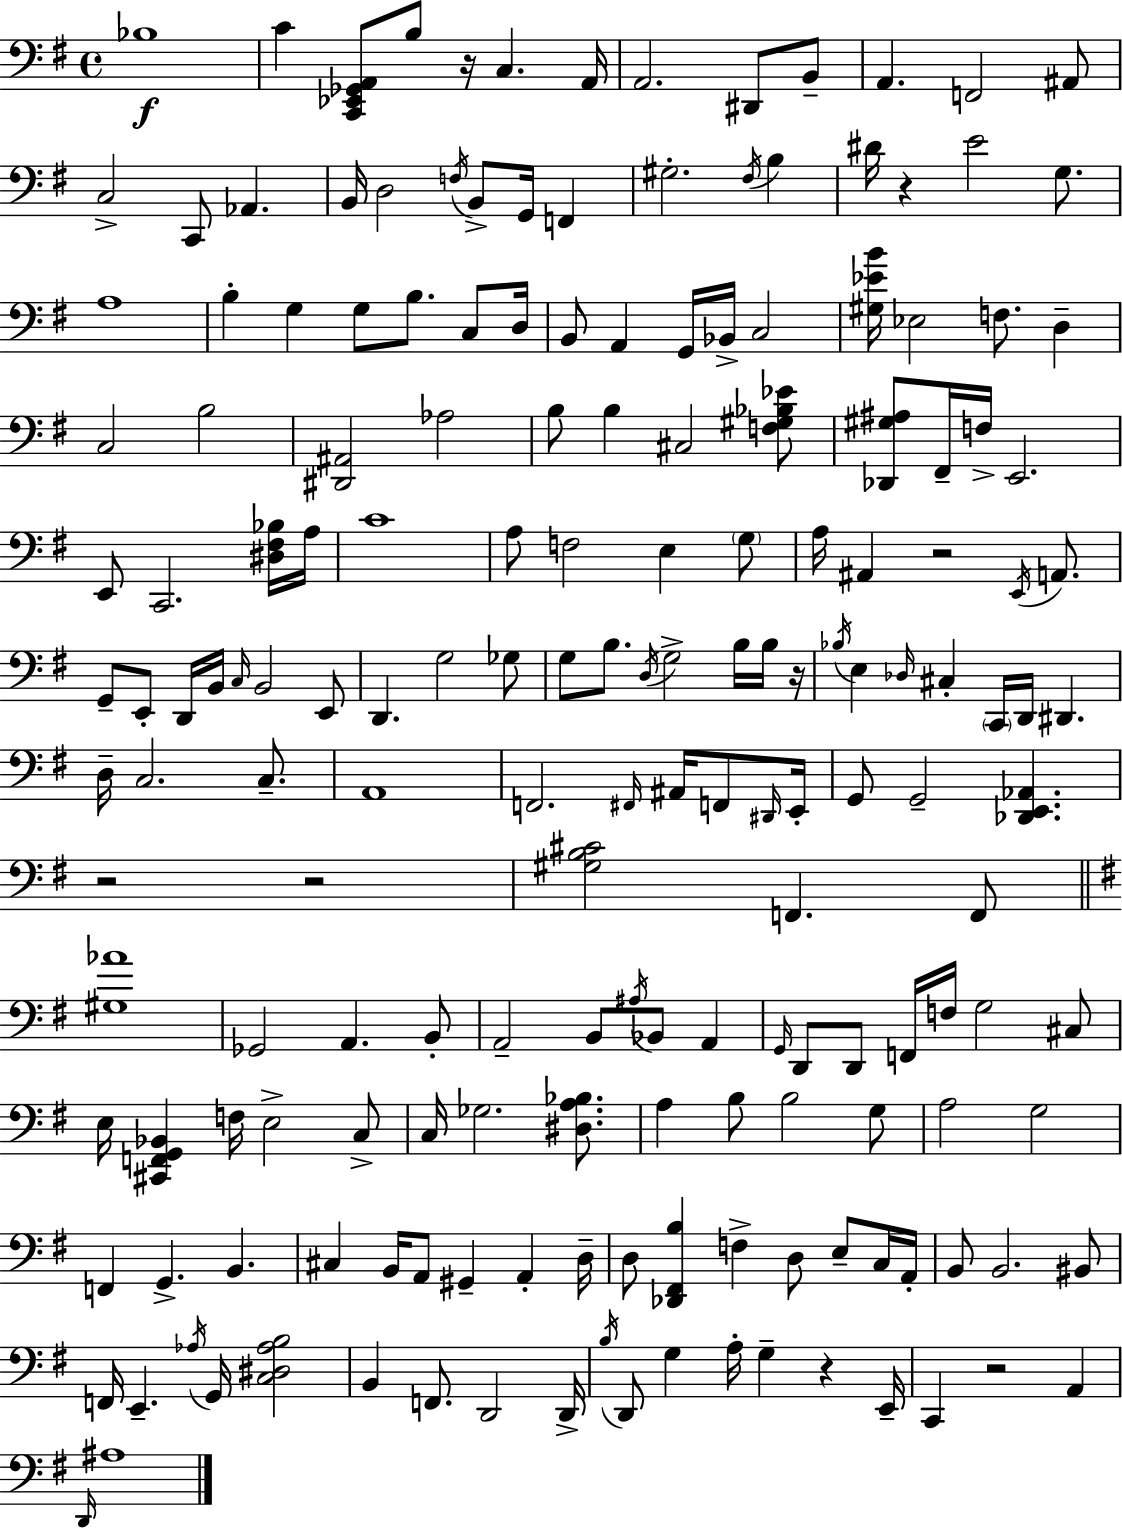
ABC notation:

X:1
T:
M:C
L:1/8
K:Em clef=bass
!f!_B,8 | C2 [C,,_E,,_G,,A,,] B, z/2 C,3 A,,/2 | A,,6 ^D,, !tenuto!B,, | A,,3 =F,,4 ^A,, |
!accent!C,4 C,, _A,,3 | B,,/2 D,4 {/=F,/2} !accent!B,, G,,/2 =F,,2 | .^G,6 {/F,/2} B,2 | ^D/2 z2 E4 G,3/2 |
A,8 | .B,2 G,2 G, B,3/2 C, D,/2 | B,, A,,2 G,,/2 !accent!_B,,/2 C,4 | [^G,_EB]/2 _E,4 =F,3/2 !tenuto!D,2 |
C,4 B,4 | [^D,,^A,,]4 _A,4 | B, B,2 ^C,4 [=F,^G,_B,_E] | [_D,,^G,^A,] !tenuto!F,,/2 !accent!=F,/2 E,,6 |
E,, C,,6 [^D,F,_B,]/2 A,/2 | C8 | A, =F,4 E,2 G, | A,/2 ^A,,2 z4 {/E,,/2} =A,,3/2 |
!tenuto!G,, .E,, D,,/2 B,,/2 {C,/2} B,,4 E,, | D,,3 G,4 _G, | G, B,3/2 {/D,/2} !accent!G,4 B,/2 B,/2 z/2 | {/_B,/2} E,2 {_D,/2} .^C,2 =C,,/2 =D,,/2 ^D,,3 |
!tenuto!D,/2 C,6 !tenuto!C,3/2 | A,,8 | =F,,6 {^F,,/2} ^A,,/2 =F,, {^D,,/2} .E,,/2 | G,, !tenuto!G,,4 [_D,,E,,_A,,]3 |
z4 z4 | [^G,B,^C]4 =F,,3 =F,, ||
K:Em clef=bass
[^G,_A]8 | _G,,4 A,,3 .B,, | !tenuto!A,,4 B,, {/^A,/2} _B,, =A,,2 | {G,,/2} D,, D,, =F,,/2 =F,/2 G,4 ^C, |
E,/2 [^C,,=F,,G,,_B,,]2 =F,/2 !accent!E,4 !accent!=C, | C,/2 _G,6 [^D,A,_B,]3/2 | A,2 B, B,4 G, | A,4 G,4 |
=F,,2 !accent!G,,3 B,,3 | ^C,2 B,,/2 A,, !tenuto!^G,,2 .A,,2 !tenuto!D,/2 | D, [_D,,F,,B,]2 !accent!=F,2 =D, !tenuto!E, C,/2 .A,,/2 | B,, B,,6 ^B,, |
=F,,/2 !tenuto!E,,3 {/_A,/2} G,,/2 [C,^D,_A,B,]4 | B,,2 =F,,3/2 D,,4 !accent!D,,/2 | {/B,/2} D,, G,2 .A,/2 !tenuto!G,2 z2 !tenuto!E,,/2 | C,,2 z4 A,,2 |
{D,,/2} ^A,8 |]